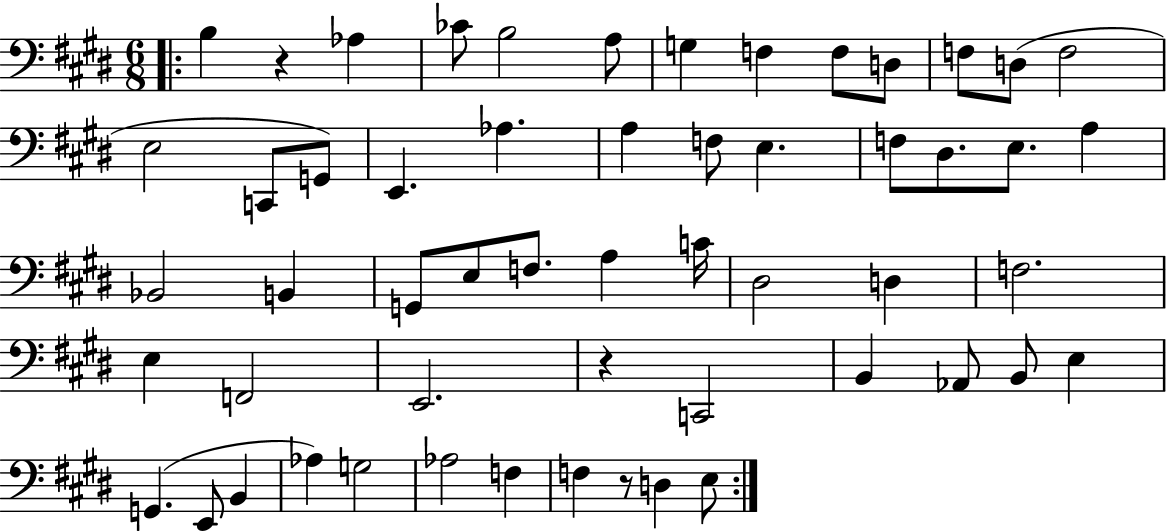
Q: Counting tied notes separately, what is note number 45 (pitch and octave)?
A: B2